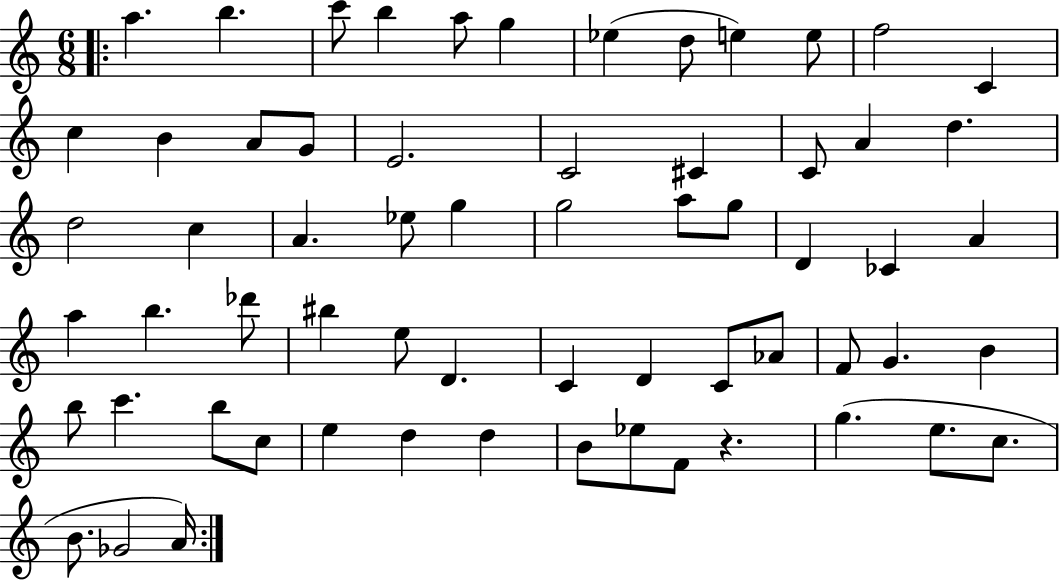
X:1
T:
M:6/8
L:1/8
K:C
|: a3 b3 | c' b2 a g2 | (_e2 d =e2) =e | f4 C2 |
c2 B2 A G | E6 | C4 ^C2 | C A2 d3 |
d4 c2 | A3 _e g2 | g4 a g | D2 _C2 A2 |
a2 b3 _d' | ^b2 e D3 | C2 D2 C _A | F G3 B2 |
b c'3 b c | e2 d2 d2 | B _e F z3 | (g3 e3/2 c3/2 |
B3/2 _G4 A/2) :|